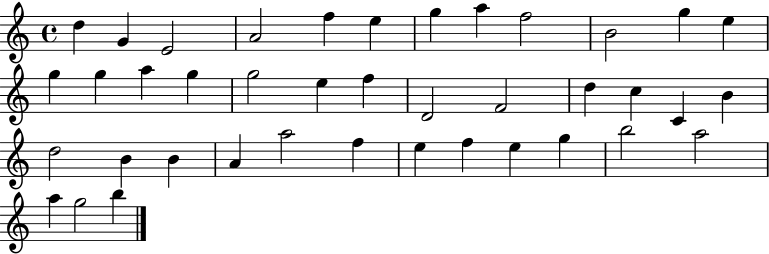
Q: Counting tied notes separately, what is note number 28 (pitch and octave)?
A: B4